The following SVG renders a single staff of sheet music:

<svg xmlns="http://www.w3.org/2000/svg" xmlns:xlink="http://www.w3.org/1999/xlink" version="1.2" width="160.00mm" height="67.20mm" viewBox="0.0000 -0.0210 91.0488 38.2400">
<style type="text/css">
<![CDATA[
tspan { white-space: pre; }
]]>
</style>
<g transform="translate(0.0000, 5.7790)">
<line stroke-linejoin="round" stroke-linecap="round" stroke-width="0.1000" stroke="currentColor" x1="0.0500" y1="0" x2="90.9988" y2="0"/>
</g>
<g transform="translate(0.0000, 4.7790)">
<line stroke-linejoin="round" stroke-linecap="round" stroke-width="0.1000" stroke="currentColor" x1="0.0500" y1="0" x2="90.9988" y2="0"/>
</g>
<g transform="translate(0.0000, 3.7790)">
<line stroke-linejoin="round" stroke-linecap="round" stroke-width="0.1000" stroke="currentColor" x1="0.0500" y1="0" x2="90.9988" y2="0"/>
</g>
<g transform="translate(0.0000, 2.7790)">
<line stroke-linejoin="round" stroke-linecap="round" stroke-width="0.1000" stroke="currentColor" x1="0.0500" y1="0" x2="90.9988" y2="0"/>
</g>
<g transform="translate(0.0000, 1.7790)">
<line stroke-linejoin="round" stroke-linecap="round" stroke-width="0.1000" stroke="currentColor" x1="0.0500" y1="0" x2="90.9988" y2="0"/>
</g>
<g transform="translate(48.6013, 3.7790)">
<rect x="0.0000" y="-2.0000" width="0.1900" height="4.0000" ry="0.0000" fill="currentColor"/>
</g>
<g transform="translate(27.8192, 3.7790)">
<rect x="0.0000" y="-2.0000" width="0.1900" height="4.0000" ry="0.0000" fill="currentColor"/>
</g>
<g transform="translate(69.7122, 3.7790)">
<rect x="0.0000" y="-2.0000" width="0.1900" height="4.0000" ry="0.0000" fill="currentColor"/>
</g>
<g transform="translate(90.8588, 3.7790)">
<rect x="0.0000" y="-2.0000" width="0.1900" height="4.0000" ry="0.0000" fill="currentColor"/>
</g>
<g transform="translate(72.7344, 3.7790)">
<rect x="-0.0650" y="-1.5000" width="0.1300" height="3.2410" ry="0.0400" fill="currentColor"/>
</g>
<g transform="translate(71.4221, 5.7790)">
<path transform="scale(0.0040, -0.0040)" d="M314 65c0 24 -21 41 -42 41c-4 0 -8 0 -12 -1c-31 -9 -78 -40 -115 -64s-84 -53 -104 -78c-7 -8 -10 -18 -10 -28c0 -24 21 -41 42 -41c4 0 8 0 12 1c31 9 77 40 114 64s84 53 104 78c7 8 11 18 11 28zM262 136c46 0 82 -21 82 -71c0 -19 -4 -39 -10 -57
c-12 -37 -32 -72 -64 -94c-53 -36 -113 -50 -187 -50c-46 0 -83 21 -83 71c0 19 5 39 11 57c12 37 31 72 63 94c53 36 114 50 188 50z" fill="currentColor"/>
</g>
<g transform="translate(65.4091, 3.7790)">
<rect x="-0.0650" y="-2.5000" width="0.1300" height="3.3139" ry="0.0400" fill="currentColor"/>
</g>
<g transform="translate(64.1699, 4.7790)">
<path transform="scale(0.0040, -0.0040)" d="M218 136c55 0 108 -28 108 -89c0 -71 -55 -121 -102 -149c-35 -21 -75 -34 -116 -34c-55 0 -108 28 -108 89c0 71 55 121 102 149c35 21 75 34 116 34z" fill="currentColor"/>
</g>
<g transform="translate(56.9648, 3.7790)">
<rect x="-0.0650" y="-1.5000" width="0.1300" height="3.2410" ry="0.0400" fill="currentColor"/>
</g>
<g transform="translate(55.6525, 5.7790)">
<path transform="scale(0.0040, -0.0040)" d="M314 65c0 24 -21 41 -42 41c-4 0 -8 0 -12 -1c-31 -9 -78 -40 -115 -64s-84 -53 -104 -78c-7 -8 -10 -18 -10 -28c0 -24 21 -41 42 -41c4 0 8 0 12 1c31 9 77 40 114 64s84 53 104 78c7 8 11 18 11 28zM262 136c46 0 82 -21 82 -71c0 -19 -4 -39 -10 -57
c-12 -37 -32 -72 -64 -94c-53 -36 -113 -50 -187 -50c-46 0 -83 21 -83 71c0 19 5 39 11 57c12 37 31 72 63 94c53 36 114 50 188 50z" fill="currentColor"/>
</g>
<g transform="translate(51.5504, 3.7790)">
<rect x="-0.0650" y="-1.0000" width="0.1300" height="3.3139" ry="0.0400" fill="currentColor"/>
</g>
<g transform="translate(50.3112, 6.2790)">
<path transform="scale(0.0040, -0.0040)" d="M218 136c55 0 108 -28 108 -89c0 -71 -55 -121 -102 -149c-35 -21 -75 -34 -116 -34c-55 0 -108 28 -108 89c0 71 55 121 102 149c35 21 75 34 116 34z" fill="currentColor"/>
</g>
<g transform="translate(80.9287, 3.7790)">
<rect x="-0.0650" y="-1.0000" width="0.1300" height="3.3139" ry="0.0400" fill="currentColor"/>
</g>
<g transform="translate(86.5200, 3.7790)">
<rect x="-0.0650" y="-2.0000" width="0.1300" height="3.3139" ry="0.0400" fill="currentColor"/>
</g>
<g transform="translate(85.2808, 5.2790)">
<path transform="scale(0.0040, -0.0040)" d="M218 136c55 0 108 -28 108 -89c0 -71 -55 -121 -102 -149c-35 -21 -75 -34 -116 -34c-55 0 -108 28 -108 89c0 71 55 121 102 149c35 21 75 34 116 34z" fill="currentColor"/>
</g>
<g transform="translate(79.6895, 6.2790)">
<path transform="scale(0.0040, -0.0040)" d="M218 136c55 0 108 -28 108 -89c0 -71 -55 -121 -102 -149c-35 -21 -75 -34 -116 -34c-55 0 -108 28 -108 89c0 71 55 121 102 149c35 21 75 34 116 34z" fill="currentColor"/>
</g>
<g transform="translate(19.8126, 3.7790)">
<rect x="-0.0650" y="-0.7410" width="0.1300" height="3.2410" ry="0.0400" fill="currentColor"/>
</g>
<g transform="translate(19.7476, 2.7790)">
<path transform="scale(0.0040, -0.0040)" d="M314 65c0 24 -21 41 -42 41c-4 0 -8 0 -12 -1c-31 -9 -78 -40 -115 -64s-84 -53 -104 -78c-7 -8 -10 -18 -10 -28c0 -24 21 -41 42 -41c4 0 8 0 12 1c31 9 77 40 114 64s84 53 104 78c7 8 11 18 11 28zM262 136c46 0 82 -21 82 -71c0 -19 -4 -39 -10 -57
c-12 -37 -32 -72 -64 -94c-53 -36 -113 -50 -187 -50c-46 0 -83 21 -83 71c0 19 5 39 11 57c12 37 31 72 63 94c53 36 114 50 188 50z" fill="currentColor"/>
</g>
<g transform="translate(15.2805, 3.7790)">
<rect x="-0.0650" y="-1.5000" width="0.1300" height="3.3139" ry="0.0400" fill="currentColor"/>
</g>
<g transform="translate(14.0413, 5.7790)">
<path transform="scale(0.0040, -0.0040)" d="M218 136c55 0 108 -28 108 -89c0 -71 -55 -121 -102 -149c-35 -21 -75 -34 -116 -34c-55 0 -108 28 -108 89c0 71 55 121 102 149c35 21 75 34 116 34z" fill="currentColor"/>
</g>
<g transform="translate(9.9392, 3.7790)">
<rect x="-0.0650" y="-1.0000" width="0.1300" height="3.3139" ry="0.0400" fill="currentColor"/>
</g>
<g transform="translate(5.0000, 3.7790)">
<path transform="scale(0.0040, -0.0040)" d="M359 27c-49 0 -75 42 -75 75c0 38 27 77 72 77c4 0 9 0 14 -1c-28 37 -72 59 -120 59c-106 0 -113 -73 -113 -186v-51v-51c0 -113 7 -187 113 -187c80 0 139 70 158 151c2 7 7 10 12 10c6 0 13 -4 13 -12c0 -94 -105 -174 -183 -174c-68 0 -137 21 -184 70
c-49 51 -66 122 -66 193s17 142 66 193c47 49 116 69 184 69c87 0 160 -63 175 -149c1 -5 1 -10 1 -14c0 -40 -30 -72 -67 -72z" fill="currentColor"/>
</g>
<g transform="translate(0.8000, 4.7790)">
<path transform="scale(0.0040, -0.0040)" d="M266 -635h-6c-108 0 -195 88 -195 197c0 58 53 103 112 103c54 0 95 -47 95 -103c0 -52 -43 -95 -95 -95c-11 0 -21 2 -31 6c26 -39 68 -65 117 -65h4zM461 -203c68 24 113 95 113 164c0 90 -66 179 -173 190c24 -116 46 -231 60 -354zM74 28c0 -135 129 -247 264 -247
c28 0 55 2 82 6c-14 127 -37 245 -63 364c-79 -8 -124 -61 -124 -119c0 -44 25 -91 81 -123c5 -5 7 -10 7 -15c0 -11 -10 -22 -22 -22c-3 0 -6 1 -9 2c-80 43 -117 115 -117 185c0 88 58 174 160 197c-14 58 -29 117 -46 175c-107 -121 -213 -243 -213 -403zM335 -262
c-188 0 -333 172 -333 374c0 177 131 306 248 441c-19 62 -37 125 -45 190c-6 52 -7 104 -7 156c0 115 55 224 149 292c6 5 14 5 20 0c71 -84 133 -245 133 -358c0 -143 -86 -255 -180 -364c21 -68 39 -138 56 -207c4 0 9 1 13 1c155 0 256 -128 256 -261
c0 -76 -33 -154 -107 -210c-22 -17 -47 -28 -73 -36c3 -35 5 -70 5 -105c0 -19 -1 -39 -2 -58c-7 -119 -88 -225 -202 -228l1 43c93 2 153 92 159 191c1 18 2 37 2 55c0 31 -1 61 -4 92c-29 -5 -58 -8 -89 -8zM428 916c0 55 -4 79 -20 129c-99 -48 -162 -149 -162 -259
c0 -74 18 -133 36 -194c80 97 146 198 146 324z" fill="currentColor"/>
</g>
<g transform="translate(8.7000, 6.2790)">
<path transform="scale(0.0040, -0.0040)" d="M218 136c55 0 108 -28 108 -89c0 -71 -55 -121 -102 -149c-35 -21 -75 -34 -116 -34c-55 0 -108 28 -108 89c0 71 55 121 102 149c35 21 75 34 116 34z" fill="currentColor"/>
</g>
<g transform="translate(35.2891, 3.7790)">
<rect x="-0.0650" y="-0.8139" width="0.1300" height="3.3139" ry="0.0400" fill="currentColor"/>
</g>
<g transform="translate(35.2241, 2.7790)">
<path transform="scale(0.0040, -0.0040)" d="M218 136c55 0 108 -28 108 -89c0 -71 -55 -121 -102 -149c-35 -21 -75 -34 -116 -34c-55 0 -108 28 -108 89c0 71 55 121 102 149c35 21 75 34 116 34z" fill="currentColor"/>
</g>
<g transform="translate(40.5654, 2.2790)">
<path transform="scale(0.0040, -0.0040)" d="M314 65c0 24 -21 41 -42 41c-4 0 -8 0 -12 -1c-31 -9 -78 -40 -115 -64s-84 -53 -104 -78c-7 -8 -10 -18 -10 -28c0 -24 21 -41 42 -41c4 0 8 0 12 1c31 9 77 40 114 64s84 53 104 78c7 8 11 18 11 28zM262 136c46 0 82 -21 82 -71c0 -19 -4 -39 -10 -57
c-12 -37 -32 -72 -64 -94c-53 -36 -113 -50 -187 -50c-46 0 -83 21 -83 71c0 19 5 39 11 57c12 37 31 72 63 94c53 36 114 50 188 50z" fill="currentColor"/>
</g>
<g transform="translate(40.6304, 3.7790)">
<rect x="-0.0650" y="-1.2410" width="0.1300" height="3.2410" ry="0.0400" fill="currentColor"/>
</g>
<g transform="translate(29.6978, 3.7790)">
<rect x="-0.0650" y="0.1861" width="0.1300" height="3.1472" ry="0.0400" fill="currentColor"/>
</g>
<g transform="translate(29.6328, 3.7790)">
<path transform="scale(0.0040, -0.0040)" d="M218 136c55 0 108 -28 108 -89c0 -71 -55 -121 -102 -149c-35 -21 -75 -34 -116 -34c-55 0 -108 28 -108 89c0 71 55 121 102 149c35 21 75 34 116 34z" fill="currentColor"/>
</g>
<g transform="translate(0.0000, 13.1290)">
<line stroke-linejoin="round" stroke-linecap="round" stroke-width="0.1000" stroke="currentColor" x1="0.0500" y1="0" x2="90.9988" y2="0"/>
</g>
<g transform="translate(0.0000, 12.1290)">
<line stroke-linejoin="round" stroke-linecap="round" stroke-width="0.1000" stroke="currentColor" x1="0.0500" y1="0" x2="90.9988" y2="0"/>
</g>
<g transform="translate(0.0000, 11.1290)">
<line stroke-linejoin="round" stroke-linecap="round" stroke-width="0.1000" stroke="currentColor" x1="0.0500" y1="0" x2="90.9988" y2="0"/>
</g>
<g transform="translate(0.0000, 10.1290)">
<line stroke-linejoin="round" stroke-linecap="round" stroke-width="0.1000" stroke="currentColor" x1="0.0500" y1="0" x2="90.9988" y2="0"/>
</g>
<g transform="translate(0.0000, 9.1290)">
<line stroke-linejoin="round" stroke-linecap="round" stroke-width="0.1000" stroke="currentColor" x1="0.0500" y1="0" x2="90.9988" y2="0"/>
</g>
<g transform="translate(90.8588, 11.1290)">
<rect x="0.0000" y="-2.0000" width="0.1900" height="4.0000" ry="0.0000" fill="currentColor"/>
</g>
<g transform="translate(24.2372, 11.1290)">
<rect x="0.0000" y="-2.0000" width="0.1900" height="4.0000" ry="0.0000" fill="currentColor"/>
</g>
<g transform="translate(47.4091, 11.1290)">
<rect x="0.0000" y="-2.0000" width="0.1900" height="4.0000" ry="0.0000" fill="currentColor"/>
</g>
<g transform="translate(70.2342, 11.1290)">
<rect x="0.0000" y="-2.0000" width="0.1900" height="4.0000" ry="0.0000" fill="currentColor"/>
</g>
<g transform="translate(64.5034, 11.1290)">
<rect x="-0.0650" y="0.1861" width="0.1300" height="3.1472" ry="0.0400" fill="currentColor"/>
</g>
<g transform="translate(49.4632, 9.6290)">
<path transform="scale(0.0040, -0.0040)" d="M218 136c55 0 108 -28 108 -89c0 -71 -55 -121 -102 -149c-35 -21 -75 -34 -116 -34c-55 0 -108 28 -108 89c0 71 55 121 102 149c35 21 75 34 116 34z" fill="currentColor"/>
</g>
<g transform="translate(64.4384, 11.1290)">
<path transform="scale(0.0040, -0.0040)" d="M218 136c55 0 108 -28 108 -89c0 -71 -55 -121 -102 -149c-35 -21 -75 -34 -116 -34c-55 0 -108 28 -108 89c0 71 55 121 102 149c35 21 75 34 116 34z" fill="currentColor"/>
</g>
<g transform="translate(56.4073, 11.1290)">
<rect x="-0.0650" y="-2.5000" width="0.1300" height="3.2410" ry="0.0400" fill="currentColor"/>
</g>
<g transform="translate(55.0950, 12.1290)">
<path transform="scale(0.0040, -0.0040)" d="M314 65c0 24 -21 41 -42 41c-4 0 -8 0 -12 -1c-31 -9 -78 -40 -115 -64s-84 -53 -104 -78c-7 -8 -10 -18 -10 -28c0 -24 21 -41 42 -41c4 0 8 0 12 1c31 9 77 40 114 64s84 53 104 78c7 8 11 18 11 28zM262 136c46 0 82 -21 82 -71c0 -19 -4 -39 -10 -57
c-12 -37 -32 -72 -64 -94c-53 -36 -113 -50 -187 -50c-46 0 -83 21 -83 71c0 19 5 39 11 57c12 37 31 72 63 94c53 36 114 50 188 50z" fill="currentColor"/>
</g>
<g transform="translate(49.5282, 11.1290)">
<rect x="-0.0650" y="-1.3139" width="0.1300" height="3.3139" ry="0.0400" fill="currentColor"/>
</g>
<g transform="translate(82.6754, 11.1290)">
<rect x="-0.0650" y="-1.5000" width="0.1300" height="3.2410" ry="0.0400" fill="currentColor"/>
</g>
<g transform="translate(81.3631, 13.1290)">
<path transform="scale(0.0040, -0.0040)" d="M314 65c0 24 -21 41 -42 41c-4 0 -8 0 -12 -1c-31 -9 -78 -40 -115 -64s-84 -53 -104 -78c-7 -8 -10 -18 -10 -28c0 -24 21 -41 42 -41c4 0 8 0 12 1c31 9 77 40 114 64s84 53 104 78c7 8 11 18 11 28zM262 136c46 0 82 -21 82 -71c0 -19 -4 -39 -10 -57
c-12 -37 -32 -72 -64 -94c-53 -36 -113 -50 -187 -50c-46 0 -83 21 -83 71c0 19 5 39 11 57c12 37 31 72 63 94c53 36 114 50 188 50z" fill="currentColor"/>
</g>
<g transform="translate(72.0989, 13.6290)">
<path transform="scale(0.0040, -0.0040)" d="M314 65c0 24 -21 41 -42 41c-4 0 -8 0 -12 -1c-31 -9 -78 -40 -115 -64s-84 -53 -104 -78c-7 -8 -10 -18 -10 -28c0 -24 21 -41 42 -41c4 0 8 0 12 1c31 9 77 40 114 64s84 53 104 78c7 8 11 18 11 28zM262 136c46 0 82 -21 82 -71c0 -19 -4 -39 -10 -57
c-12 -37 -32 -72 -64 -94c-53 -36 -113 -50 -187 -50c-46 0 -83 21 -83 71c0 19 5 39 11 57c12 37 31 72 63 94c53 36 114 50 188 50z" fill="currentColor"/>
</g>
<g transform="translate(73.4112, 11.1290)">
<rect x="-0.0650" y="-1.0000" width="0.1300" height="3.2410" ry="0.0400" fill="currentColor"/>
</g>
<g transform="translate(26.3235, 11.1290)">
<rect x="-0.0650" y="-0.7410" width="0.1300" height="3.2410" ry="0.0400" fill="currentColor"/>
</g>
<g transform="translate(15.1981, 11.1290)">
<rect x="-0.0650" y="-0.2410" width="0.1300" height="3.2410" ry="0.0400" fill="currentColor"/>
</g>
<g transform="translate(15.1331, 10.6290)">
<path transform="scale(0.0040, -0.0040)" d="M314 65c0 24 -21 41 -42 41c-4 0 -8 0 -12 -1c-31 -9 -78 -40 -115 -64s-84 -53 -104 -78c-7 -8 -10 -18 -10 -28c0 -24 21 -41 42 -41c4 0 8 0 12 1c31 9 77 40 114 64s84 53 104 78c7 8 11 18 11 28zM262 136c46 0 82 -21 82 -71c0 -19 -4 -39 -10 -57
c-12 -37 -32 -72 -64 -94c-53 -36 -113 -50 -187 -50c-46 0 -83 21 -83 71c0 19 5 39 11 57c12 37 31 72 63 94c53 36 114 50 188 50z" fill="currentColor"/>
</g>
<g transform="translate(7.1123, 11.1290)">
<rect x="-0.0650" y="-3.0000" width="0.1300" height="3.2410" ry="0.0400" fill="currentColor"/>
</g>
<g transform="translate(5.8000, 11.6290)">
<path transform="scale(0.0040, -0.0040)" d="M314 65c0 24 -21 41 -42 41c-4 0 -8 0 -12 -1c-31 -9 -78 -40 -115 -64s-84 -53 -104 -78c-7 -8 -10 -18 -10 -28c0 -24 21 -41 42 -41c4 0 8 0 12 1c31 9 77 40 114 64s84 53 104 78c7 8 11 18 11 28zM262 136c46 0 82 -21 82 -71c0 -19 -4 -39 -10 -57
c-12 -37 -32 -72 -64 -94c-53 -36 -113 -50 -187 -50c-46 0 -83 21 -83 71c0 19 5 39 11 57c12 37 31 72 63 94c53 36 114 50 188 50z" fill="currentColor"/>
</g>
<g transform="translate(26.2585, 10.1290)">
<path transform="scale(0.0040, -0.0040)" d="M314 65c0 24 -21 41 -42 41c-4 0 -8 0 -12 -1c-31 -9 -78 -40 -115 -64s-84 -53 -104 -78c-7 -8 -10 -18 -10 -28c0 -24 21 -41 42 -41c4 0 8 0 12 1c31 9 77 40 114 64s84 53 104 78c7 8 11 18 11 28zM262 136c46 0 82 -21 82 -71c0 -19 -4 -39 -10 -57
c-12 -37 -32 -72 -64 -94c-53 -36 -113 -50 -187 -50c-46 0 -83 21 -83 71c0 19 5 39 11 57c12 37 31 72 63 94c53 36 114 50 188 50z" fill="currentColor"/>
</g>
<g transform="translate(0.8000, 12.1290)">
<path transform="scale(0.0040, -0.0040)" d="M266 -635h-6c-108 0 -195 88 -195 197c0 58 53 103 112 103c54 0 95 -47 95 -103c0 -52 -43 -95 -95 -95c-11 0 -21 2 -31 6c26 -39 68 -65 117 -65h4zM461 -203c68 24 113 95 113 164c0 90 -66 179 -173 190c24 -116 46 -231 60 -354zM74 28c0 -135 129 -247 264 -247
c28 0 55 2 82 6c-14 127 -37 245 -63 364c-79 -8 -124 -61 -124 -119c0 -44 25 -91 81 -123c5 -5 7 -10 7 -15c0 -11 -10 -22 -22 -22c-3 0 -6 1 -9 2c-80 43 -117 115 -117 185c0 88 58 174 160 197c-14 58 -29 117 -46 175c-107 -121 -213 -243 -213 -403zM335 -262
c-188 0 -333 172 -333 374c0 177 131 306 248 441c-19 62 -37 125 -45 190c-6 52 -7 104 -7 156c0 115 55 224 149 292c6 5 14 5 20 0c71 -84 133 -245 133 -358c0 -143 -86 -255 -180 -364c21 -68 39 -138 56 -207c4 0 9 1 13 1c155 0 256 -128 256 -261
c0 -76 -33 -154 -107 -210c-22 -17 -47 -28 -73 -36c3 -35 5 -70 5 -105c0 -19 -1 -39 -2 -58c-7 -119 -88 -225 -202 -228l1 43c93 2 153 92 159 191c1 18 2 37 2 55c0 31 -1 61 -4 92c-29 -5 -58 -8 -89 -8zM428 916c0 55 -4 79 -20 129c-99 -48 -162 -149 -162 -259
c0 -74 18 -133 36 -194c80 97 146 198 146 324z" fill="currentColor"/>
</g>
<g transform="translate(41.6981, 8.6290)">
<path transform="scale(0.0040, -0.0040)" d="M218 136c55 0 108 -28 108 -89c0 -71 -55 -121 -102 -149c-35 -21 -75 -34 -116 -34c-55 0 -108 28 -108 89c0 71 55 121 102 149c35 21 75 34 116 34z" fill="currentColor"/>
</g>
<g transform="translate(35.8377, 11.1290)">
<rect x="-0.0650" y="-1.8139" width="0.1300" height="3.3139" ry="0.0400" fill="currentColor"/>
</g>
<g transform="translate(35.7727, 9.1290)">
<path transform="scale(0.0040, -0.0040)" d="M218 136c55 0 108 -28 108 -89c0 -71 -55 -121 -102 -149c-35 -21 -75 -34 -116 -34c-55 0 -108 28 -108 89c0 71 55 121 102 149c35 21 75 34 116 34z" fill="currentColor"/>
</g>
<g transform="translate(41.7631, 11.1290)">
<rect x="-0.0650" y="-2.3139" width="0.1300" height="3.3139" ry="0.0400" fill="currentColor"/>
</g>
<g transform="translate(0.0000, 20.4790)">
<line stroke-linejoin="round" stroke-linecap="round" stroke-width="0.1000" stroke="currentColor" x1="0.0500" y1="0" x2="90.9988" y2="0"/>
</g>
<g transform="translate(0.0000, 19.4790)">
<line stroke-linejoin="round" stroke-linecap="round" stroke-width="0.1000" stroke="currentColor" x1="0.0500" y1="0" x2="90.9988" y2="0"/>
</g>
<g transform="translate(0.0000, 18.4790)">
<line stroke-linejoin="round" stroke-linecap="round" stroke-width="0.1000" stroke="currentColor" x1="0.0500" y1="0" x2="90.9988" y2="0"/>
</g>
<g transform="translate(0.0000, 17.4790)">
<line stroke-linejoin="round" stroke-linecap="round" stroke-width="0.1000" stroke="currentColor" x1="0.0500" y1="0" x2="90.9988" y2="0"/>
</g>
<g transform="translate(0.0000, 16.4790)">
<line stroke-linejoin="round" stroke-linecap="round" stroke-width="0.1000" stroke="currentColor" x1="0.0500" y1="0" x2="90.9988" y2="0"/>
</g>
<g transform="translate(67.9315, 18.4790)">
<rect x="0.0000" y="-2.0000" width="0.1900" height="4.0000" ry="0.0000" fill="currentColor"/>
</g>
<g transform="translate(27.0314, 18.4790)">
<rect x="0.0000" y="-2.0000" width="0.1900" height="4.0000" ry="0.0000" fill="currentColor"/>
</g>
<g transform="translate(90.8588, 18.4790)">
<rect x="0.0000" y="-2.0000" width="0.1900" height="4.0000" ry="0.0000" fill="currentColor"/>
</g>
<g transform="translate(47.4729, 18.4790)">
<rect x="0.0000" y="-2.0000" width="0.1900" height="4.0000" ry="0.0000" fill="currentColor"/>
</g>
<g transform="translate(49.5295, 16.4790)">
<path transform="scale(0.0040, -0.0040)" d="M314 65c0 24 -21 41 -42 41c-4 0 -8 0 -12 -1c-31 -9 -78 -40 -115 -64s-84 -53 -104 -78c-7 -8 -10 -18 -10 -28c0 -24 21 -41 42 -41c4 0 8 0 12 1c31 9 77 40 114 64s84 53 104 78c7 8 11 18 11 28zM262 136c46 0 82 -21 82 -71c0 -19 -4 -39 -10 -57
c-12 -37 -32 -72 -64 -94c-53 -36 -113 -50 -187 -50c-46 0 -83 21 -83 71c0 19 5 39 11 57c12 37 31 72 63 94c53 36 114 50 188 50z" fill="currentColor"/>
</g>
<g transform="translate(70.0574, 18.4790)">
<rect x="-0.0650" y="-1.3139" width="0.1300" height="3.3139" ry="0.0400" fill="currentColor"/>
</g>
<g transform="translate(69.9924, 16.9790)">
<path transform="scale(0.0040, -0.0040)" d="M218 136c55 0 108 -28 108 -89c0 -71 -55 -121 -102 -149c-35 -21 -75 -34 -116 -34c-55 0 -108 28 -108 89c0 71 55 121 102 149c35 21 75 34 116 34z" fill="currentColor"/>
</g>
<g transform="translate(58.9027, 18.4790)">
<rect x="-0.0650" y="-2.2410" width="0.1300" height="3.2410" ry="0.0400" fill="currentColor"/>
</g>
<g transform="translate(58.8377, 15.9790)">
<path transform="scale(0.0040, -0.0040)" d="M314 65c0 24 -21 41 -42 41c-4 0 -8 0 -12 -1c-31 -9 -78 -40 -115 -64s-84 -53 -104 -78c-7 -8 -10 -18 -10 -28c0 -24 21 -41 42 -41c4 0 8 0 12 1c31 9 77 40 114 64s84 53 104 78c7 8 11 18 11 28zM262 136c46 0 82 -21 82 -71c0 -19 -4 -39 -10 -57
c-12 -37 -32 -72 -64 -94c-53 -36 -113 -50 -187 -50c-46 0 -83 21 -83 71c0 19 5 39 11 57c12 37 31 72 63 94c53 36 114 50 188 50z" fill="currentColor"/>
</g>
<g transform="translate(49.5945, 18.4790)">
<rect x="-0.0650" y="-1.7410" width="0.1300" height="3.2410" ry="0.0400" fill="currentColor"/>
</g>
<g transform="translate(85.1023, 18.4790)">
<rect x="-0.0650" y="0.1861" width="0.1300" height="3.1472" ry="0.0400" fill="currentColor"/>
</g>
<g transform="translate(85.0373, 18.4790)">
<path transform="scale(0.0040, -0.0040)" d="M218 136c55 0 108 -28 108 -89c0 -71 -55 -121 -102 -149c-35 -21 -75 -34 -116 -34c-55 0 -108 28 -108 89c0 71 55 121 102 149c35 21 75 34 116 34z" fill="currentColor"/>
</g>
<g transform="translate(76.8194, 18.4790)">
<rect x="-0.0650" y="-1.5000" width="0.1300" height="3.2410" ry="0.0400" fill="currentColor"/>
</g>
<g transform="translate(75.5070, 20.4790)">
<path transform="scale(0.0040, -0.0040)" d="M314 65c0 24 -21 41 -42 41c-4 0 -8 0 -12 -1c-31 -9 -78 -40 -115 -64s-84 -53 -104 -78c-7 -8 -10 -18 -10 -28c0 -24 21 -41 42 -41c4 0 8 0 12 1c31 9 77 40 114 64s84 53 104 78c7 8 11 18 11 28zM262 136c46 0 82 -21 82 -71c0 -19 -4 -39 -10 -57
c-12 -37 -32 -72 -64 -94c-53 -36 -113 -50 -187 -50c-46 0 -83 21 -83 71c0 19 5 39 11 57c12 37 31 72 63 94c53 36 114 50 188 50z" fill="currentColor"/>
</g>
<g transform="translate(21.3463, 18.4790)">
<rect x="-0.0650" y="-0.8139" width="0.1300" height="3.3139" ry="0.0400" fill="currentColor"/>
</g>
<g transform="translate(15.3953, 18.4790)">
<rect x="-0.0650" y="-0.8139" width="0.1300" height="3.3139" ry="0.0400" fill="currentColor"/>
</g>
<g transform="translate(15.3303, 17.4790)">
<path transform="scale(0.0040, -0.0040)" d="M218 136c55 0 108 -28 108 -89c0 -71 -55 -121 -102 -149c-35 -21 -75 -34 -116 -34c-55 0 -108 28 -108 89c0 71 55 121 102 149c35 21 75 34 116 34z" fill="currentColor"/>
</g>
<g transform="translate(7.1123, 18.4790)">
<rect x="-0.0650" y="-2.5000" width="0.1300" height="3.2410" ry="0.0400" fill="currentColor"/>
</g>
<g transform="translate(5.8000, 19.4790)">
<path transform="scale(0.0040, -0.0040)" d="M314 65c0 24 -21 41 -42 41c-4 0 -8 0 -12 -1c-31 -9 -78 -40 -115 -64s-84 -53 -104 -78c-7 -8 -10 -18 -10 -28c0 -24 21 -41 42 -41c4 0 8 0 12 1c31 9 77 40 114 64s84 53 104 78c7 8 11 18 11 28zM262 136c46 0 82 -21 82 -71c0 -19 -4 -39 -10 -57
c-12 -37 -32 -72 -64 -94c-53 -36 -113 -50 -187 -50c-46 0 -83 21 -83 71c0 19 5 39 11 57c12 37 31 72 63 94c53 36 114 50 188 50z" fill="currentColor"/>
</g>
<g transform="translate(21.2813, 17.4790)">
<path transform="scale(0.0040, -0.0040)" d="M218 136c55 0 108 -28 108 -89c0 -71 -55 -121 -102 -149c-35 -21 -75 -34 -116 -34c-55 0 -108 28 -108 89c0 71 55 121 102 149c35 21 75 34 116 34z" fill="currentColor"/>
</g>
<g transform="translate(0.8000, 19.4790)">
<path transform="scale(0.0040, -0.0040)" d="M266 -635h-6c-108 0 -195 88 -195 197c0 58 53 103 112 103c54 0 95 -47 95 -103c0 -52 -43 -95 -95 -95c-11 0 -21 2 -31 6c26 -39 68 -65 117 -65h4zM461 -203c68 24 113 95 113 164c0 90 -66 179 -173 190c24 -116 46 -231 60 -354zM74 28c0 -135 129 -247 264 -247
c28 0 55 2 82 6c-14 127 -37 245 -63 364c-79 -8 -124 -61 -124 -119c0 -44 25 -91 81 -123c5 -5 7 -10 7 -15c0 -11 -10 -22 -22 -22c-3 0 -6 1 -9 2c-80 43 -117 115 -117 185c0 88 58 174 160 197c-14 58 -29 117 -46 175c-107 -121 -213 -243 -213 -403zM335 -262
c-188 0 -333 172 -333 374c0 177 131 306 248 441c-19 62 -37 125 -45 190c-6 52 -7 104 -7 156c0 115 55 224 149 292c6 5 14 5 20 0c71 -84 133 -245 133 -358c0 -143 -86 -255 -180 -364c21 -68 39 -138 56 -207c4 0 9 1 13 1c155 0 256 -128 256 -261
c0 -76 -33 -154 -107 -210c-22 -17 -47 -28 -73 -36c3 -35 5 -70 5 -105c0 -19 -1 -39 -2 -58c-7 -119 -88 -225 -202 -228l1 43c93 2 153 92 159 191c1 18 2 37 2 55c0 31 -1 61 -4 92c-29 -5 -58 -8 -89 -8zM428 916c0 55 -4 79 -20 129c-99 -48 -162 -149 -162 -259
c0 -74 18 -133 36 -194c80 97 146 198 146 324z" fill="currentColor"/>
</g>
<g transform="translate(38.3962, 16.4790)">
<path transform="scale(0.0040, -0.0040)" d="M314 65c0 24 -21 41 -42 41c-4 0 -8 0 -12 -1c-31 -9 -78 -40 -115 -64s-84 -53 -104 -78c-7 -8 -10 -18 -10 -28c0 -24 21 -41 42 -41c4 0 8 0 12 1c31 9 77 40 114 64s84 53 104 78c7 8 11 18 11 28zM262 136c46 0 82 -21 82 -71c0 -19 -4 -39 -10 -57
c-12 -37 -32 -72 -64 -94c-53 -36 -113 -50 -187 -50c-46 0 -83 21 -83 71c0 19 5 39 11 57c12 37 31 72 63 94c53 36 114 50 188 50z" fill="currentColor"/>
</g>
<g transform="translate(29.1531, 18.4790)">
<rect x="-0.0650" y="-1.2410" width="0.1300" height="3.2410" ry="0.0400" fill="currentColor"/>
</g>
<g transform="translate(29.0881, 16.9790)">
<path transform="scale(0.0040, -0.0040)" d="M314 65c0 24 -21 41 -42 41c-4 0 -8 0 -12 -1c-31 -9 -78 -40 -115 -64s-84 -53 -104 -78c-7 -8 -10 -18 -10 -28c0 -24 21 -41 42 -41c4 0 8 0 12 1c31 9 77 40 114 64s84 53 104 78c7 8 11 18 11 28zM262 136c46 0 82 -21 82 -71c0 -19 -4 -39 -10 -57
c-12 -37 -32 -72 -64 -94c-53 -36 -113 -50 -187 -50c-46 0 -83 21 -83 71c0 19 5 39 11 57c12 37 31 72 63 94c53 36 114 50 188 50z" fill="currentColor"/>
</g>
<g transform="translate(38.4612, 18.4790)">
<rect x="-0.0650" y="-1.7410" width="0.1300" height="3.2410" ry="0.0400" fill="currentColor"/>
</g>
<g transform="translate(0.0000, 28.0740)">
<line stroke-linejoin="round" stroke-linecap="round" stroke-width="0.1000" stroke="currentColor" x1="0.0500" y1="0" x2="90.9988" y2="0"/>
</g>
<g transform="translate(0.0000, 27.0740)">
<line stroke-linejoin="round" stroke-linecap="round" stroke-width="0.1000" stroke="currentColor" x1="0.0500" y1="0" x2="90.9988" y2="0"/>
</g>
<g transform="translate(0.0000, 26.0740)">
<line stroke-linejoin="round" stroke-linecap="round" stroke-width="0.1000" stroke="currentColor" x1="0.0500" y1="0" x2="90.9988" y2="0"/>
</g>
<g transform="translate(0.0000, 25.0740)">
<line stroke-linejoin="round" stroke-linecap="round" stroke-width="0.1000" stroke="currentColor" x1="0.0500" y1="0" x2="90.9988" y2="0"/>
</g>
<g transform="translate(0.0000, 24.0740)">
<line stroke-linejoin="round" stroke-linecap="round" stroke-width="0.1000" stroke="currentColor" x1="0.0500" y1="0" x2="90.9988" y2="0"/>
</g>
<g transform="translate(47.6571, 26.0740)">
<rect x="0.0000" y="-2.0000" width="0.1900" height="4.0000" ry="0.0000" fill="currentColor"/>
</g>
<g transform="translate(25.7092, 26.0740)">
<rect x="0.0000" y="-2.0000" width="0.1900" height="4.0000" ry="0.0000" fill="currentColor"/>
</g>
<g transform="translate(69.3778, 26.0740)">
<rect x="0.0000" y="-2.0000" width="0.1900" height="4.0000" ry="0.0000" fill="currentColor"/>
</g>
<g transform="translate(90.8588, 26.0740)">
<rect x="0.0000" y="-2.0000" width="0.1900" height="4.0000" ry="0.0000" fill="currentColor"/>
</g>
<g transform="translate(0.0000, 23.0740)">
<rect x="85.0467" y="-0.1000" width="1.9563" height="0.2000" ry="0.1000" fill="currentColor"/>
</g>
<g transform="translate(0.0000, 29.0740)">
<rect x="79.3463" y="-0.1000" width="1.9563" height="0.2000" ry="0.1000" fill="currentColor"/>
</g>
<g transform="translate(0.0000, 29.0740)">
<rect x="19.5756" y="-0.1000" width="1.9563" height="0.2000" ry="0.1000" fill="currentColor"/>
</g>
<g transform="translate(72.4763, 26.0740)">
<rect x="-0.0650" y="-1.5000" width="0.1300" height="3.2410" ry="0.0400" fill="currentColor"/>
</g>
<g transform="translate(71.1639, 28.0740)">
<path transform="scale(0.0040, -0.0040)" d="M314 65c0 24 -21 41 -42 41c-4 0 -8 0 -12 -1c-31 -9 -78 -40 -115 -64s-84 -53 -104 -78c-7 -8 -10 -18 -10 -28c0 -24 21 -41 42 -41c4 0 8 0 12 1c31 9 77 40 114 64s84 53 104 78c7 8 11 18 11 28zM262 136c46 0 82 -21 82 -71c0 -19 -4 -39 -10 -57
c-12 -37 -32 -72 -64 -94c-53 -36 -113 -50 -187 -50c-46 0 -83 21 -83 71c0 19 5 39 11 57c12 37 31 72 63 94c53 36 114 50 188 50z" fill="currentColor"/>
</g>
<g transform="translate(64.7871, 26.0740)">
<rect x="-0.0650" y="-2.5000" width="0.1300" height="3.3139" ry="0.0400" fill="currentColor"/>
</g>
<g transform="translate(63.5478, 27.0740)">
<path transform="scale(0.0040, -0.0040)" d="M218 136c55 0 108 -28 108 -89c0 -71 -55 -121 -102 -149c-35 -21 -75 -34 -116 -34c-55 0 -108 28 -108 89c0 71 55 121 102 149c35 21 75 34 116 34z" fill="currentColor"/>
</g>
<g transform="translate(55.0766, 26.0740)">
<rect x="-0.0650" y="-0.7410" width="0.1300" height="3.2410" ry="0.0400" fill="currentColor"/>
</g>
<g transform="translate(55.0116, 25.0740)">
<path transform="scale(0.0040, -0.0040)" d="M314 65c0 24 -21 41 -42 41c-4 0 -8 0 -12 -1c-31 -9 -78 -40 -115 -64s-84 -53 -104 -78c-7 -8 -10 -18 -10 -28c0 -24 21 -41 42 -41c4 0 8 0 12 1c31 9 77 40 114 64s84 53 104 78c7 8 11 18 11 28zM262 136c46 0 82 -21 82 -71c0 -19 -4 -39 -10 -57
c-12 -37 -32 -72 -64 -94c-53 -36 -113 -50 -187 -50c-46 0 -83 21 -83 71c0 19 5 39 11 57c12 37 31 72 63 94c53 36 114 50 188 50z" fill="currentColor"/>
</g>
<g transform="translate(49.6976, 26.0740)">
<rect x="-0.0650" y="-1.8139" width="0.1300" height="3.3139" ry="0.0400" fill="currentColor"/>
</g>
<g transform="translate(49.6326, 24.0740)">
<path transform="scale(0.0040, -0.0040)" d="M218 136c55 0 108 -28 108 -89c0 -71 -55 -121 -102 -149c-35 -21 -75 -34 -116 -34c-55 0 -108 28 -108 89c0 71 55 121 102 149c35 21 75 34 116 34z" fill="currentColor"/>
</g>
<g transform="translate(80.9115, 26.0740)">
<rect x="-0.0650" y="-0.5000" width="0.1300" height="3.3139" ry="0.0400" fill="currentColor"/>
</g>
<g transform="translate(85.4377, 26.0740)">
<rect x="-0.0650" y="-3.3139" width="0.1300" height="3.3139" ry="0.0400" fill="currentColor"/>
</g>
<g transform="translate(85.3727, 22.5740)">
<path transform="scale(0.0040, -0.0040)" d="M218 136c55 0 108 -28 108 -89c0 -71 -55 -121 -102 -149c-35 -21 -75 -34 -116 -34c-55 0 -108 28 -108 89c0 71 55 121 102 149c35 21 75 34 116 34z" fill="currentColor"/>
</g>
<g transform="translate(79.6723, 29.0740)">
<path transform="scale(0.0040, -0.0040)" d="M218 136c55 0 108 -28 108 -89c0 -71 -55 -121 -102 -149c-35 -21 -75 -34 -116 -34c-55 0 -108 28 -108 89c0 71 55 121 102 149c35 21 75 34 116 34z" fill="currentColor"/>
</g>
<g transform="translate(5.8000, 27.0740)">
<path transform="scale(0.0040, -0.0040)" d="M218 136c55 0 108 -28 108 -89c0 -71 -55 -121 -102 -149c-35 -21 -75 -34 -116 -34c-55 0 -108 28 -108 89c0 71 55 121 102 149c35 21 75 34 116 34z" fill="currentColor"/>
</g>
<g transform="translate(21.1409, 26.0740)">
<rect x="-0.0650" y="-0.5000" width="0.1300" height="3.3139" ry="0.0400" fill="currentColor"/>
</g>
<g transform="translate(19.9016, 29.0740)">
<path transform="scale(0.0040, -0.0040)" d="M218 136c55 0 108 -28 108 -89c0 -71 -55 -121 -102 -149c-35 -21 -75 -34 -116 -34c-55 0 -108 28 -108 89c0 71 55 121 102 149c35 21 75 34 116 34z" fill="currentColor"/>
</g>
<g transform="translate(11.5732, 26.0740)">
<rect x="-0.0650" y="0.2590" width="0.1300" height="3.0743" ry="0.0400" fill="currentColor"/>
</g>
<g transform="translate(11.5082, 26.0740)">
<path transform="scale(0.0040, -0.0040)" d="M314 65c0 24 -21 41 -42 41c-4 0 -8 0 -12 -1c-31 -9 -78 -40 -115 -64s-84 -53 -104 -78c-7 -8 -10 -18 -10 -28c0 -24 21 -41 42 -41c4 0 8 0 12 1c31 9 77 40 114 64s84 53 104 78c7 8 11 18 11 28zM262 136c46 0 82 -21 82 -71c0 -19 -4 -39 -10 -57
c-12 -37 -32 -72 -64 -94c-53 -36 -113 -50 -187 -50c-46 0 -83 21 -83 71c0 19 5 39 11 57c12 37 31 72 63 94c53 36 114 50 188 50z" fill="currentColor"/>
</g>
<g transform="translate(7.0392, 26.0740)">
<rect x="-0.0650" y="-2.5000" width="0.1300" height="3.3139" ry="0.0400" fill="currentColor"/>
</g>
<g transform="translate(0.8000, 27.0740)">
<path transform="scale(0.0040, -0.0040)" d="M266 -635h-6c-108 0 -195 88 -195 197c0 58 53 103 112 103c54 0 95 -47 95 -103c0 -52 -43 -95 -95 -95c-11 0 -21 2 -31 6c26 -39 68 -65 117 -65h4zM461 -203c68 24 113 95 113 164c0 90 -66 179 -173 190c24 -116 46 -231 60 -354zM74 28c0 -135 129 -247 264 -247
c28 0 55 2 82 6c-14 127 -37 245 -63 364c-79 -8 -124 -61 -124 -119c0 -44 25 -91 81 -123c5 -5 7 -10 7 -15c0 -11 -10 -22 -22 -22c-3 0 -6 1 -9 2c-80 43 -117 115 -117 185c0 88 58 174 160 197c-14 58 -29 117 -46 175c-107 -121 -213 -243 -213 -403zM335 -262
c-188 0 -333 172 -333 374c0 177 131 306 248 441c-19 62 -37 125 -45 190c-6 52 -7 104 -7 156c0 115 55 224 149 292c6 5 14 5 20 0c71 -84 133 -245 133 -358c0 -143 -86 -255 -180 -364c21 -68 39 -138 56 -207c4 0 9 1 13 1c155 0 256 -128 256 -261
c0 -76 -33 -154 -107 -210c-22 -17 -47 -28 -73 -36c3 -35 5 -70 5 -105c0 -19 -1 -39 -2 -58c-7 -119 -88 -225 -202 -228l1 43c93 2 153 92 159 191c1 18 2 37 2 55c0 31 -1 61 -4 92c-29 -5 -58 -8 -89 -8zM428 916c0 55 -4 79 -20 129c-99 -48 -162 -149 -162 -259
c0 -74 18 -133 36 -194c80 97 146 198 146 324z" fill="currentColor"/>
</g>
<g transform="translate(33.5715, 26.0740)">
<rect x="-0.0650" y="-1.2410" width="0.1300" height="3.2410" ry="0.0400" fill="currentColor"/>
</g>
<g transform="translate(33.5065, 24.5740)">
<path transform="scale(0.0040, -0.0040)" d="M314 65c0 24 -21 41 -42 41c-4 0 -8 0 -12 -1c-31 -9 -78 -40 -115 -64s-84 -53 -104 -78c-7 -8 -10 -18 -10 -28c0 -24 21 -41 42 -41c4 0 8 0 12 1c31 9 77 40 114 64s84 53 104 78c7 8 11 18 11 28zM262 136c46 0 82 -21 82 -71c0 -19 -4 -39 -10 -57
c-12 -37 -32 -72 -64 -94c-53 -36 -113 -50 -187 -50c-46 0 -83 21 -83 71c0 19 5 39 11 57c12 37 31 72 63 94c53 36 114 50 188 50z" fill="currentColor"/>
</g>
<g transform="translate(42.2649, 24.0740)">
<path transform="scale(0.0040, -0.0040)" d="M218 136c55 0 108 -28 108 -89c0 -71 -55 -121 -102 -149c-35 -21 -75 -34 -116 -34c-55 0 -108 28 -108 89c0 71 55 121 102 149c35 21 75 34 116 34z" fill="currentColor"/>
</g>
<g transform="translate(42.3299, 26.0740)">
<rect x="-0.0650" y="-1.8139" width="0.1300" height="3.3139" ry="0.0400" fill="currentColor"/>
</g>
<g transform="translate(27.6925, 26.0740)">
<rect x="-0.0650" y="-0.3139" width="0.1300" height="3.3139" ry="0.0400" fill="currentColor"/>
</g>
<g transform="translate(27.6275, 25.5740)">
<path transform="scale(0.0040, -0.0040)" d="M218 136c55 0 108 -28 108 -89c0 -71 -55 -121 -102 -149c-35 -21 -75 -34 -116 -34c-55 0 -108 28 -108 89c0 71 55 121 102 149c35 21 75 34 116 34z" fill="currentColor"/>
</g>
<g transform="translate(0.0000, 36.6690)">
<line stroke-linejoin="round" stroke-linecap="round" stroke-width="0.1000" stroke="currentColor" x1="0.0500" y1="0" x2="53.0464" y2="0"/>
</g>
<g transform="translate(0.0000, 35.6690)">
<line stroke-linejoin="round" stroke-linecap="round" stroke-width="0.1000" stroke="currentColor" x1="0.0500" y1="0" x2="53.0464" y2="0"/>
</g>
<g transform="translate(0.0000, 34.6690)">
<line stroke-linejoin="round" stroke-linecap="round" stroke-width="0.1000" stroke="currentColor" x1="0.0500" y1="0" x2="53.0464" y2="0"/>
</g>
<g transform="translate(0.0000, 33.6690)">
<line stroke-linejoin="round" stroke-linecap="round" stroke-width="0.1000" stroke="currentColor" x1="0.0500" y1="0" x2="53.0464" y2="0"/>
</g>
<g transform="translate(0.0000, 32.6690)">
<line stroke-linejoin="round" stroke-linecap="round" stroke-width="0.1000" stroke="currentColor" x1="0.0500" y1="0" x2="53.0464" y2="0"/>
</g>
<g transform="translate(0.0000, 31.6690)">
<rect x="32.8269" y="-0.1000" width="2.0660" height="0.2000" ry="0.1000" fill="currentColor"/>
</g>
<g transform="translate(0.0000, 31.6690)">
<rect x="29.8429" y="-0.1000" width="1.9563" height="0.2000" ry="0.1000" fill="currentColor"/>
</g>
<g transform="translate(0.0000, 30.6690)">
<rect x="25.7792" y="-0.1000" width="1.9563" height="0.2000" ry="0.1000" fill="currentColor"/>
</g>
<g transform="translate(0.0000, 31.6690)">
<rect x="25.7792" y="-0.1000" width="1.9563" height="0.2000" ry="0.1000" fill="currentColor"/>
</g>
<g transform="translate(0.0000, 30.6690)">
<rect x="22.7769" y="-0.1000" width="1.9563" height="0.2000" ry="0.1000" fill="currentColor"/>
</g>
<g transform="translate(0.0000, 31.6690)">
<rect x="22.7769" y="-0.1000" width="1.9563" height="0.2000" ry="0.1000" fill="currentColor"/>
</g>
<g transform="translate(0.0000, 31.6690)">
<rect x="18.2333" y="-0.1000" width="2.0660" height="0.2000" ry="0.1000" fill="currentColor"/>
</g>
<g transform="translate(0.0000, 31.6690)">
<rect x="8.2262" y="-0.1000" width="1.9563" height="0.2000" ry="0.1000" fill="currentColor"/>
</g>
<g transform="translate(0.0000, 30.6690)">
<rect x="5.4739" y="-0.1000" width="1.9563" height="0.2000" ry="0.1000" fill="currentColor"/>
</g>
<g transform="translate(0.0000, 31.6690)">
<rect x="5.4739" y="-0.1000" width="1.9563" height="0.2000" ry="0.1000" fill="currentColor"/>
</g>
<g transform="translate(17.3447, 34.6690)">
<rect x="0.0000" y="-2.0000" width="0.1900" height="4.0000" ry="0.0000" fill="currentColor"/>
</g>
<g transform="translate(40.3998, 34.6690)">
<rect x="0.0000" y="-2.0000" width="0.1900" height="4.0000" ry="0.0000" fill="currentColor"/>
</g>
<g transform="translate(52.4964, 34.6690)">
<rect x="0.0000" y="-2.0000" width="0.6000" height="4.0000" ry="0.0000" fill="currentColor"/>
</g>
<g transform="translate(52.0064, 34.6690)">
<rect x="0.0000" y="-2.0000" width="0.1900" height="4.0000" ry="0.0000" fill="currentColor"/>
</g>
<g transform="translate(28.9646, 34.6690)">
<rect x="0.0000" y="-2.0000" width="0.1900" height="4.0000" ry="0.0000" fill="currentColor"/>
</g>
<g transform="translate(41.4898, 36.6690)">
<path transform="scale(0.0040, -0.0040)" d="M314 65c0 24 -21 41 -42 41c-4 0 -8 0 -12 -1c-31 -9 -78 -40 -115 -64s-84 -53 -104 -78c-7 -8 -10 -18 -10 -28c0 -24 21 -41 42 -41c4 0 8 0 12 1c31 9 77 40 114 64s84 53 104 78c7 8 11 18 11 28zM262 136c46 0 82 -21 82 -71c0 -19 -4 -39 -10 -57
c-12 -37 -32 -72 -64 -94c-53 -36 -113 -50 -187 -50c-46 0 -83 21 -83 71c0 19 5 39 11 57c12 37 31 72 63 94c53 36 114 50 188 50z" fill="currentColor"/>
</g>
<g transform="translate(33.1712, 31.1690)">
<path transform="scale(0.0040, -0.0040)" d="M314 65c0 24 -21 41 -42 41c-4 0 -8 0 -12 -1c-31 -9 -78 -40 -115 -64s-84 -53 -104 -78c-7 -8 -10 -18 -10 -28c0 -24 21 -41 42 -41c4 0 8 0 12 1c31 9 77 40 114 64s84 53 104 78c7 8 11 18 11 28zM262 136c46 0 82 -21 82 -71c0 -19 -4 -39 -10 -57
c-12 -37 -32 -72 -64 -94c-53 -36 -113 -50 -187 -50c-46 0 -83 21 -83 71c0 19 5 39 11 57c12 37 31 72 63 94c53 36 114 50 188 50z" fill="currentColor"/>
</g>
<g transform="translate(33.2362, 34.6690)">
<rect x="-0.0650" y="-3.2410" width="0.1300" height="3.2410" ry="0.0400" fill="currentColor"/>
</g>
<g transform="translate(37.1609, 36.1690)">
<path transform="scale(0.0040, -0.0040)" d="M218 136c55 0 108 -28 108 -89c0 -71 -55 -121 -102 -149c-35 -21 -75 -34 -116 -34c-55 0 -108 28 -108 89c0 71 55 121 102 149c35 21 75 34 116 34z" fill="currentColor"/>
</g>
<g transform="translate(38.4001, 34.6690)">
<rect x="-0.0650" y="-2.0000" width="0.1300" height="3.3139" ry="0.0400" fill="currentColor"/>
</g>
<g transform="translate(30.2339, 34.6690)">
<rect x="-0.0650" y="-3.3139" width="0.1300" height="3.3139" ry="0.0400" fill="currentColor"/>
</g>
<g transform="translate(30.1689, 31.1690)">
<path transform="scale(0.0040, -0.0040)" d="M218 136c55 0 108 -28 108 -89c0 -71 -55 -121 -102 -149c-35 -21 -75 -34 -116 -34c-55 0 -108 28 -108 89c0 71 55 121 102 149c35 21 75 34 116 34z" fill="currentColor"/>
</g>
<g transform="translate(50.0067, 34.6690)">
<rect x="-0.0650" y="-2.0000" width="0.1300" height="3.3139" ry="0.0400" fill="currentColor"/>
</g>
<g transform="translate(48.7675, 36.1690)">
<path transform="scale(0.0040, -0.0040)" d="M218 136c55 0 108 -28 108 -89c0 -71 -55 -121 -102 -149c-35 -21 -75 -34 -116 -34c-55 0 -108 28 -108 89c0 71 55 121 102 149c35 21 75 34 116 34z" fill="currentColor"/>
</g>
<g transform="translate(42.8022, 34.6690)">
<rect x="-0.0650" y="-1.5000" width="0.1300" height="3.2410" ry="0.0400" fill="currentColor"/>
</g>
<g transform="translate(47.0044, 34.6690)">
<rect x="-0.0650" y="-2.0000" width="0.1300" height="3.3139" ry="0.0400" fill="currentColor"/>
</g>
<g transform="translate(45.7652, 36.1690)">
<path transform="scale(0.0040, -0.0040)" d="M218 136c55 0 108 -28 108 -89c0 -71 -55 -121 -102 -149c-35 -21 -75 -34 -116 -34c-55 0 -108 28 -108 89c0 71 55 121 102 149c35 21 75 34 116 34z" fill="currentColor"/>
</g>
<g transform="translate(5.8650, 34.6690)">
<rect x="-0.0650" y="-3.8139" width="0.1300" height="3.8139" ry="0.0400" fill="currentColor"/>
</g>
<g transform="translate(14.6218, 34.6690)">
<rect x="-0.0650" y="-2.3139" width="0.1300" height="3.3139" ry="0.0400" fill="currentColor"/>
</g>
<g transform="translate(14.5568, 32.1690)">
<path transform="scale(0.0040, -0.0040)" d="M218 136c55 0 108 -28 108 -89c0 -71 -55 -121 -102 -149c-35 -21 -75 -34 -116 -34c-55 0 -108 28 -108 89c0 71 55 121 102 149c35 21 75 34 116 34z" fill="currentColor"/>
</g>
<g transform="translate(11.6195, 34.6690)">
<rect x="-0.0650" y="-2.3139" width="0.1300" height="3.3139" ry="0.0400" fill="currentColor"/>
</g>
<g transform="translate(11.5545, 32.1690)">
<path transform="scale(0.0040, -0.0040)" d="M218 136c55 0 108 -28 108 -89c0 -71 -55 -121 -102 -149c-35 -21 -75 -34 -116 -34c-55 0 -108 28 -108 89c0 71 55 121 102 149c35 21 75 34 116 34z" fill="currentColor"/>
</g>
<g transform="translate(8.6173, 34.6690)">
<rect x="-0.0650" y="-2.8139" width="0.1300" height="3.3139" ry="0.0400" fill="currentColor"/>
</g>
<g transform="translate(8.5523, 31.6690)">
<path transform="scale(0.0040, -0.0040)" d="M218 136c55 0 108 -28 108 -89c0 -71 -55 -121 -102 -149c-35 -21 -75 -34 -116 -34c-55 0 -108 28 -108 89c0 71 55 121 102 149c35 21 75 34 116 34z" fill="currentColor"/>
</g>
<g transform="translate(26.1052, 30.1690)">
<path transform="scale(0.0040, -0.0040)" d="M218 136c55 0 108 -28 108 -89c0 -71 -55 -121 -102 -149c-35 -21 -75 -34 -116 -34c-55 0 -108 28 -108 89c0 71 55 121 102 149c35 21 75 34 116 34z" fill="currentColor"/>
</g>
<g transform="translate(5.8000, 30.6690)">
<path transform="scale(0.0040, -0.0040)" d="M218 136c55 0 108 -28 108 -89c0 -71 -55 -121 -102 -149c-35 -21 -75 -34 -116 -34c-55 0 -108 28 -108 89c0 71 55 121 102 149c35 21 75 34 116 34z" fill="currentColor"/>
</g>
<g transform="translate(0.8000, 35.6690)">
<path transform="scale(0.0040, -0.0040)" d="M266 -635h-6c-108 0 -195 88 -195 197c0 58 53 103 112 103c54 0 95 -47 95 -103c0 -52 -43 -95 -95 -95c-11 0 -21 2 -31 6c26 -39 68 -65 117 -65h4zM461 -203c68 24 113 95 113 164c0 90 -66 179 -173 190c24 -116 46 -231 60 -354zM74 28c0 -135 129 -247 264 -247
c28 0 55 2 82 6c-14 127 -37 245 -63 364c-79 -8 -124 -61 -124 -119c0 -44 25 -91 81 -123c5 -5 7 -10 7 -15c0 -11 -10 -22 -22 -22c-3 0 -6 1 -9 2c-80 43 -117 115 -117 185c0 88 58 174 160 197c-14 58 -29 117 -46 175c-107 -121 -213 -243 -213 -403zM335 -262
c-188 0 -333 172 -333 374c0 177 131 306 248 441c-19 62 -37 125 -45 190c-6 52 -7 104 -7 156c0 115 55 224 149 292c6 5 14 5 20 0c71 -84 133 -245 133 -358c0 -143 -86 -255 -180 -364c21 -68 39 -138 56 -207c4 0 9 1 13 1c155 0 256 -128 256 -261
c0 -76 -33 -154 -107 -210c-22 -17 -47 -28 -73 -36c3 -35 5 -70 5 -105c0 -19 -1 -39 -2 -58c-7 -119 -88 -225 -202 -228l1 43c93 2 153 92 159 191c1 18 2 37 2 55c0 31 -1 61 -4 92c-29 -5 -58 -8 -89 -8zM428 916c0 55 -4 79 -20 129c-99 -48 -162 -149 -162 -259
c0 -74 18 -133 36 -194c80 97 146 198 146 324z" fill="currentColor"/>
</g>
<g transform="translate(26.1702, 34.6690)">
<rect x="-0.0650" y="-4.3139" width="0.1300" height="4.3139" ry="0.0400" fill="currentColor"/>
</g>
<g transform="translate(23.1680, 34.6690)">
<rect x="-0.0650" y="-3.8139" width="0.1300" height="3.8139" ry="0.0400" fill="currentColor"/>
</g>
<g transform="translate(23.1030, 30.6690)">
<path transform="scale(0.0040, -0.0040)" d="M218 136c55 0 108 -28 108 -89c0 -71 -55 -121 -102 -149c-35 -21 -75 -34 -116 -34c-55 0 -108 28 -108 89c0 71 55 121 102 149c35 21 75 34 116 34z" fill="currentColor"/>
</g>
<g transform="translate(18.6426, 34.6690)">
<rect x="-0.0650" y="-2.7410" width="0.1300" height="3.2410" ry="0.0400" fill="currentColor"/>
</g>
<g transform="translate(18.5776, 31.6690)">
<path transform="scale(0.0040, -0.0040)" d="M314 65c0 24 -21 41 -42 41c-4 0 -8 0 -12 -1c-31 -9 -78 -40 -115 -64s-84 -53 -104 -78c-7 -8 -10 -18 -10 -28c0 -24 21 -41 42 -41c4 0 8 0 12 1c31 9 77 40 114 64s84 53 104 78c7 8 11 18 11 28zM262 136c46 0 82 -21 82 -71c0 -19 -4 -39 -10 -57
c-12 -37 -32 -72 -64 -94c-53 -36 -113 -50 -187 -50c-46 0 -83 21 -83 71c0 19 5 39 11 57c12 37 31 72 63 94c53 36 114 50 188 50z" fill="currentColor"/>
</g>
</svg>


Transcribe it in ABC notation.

X:1
T:
M:C
L:1/8
K:C
D2 E2 d4 | B2 d2 e4 | D2 E4 G2 | E4 D2 F2 |
A4 c4 | d4 f2 g2 | e2 G4 B2 | D4 E4 |
G4 d2 d2 | e4 f4 | f4 g4 | e2 E4 B2 |
G2 B4 C2 | c2 e4 f2 | f2 d4 G2 | E4 C2 b2 |
c'2 a2 g2 g2 | a4 c'2 d'2 | b2 b4 F2 | E4 F2 F2 |]